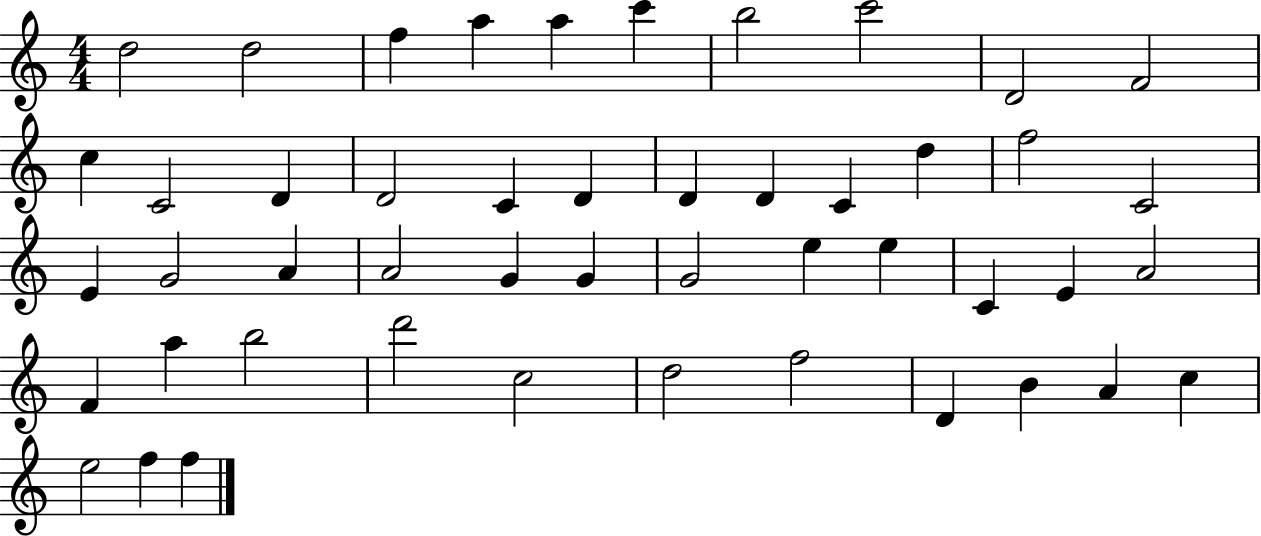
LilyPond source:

{
  \clef treble
  \numericTimeSignature
  \time 4/4
  \key c \major
  d''2 d''2 | f''4 a''4 a''4 c'''4 | b''2 c'''2 | d'2 f'2 | \break c''4 c'2 d'4 | d'2 c'4 d'4 | d'4 d'4 c'4 d''4 | f''2 c'2 | \break e'4 g'2 a'4 | a'2 g'4 g'4 | g'2 e''4 e''4 | c'4 e'4 a'2 | \break f'4 a''4 b''2 | d'''2 c''2 | d''2 f''2 | d'4 b'4 a'4 c''4 | \break e''2 f''4 f''4 | \bar "|."
}